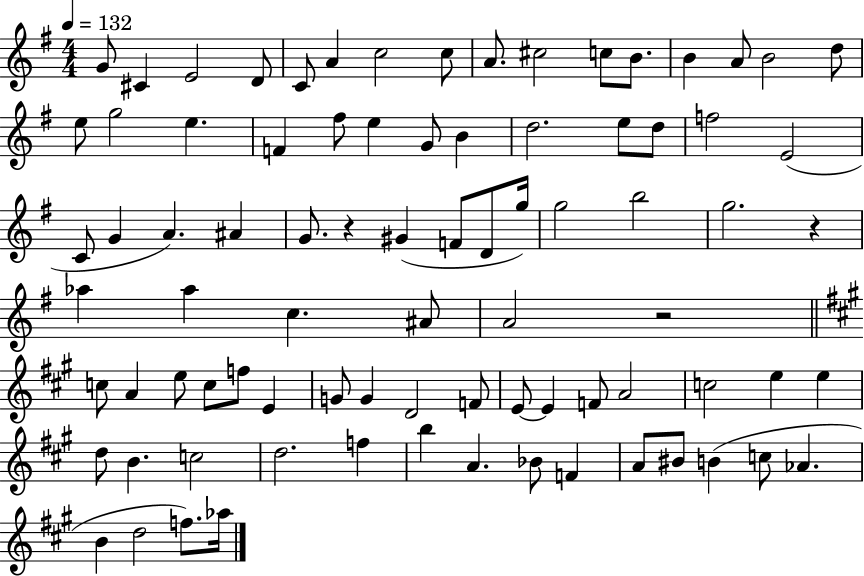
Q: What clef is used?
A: treble